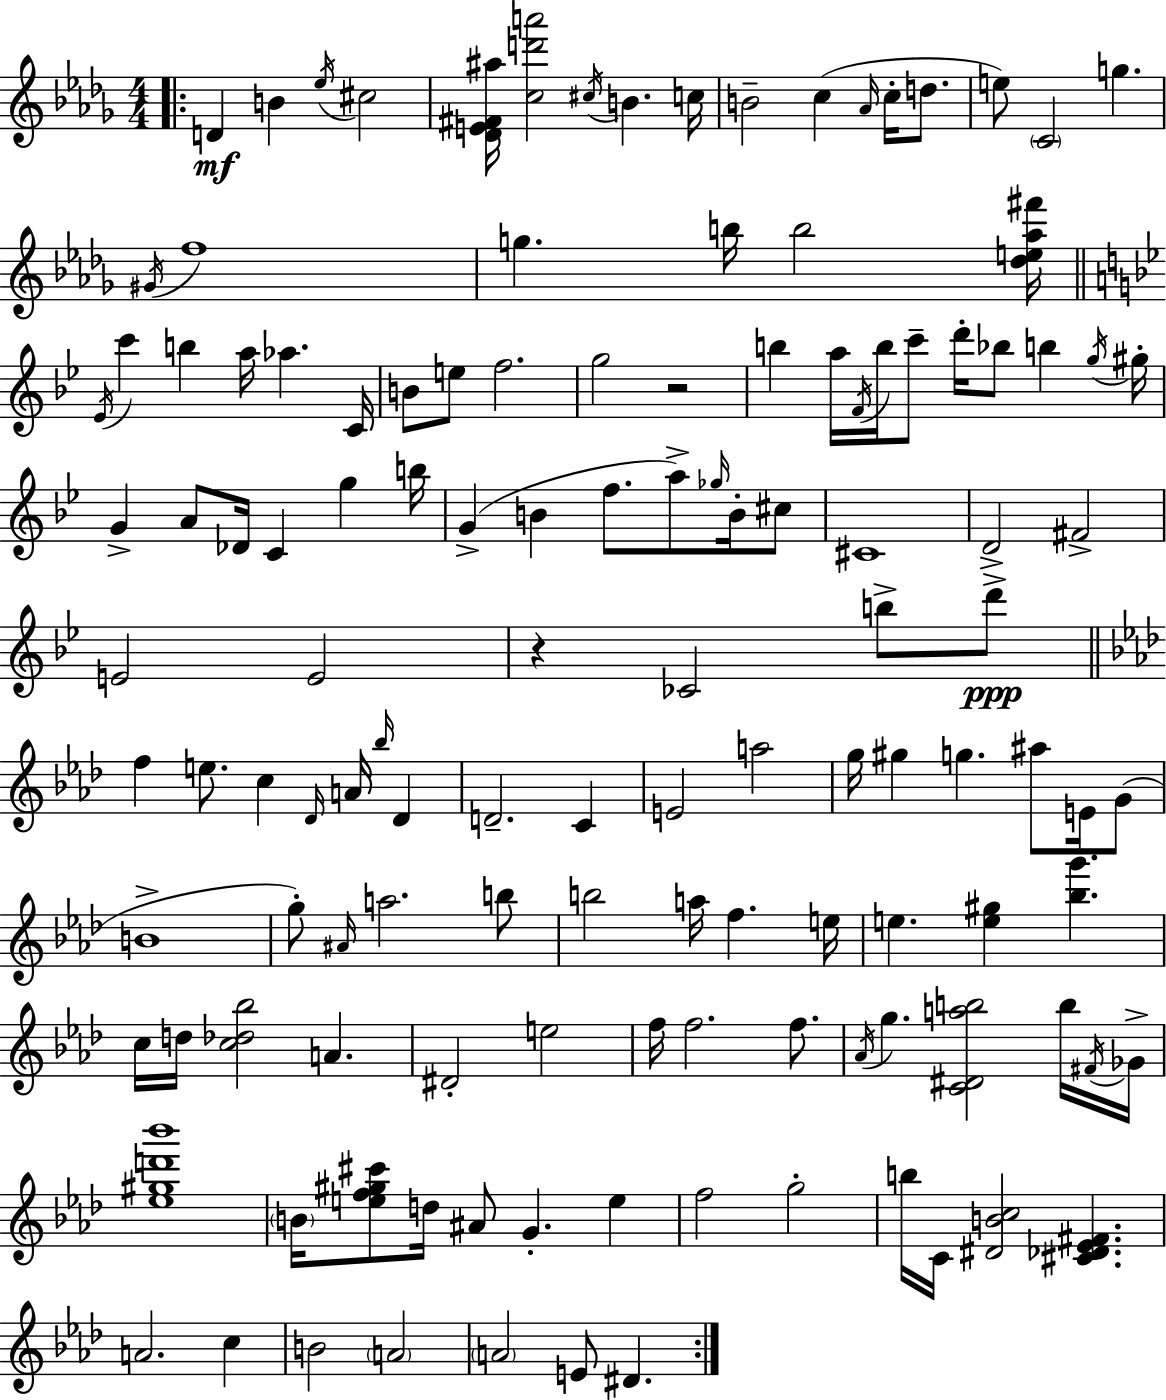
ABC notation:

X:1
T:
M:4/4
L:1/8
K:Bbm
|: !mf!=D2 =B2 {/e/2} ^c4 | [D=E^F^a]/2 [c=d'=a']4 {/^c/2} =B3 =c/2 | !tenuto!=B4 (c2 {A/2} .c/2 =d3/2 | =e) C4 =g3 |
{/^G/2} f8 | =g3 =b/2 =b4 [d=ea^f']/2 ||
K:Bb
{/E/2} c'2 =b2 a/2 _a3 C/2 | =B =e f6 | g4 z4 | =b2 a/2 {/F/2} =b/2 !tenuto!c' .d'/2 _b =b2 {/g/2} .^g/2 |
!accent!G2 A _D/2 C2 g2 =b/2 | (!accent!G2 =B2 f3/2 !accent!a) {_g/2} .=B/2 ^c | ^C8 | !accent!D4 !accent!^F4 |
=E4 =E4 | z2 _C4 !accent!=b !ppp!!accent!d' ||
K:Fm
f2 =e3/2 c2 {D/2} =A/2 {b/2} D2 | !tenuto!=D6 C2 | =E4 =a4 | g/2 ^g2 =g3 ^a =E/2 (=G |
!accent!=B8 | .g) {^A/2} =a6 =b | =b4 =a/2 f3 =e/2 | =e3 [=e^g]2 [b=g']3 |
c/2 =d/2 [c_db]4 =A3 | .^D4 =e4 | f/2 f6 f3/2 | {/A/2} g3 [C^D=a=b]4 =b/2 {/^F/2} !accent!_G/2 |
[e^g=d'b']8 | =B/2 [=ef^g^c'] =d/2 ^A .=G3 =e2 | f4 .g4 | =b/2 C/2 [^D=Bc]4 [^C_DE^F]3 |
=A6 c2 | =B4 =A4 | =A4 =E ^D3 :|